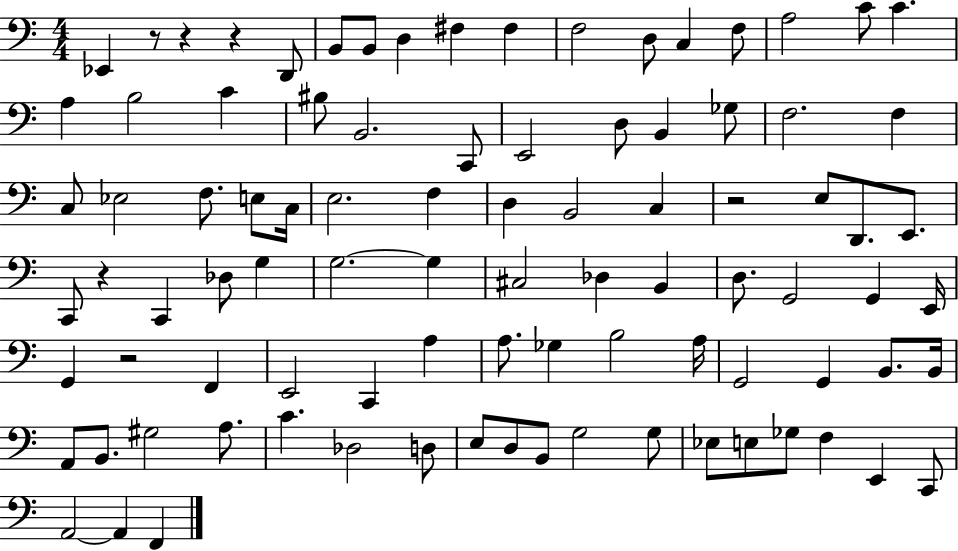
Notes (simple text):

Eb2/q R/e R/q R/q D2/e B2/e B2/e D3/q F#3/q F#3/q F3/h D3/e C3/q F3/e A3/h C4/e C4/q. A3/q B3/h C4/q B#3/e B2/h. C2/e E2/h D3/e B2/q Gb3/e F3/h. F3/q C3/e Eb3/h F3/e. E3/e C3/s E3/h. F3/q D3/q B2/h C3/q R/h E3/e D2/e. E2/e. C2/e R/q C2/q Db3/e G3/q G3/h. G3/q C#3/h Db3/q B2/q D3/e. G2/h G2/q E2/s G2/q R/h F2/q E2/h C2/q A3/q A3/e. Gb3/q B3/h A3/s G2/h G2/q B2/e. B2/s A2/e B2/e. G#3/h A3/e. C4/q. Db3/h D3/e E3/e D3/e B2/e G3/h G3/e Eb3/e E3/e Gb3/e F3/q E2/q C2/e A2/h A2/q F2/q